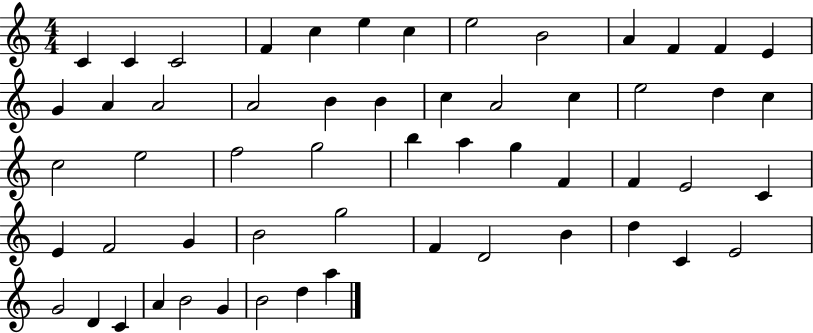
C4/q C4/q C4/h F4/q C5/q E5/q C5/q E5/h B4/h A4/q F4/q F4/q E4/q G4/q A4/q A4/h A4/h B4/q B4/q C5/q A4/h C5/q E5/h D5/q C5/q C5/h E5/h F5/h G5/h B5/q A5/q G5/q F4/q F4/q E4/h C4/q E4/q F4/h G4/q B4/h G5/h F4/q D4/h B4/q D5/q C4/q E4/h G4/h D4/q C4/q A4/q B4/h G4/q B4/h D5/q A5/q